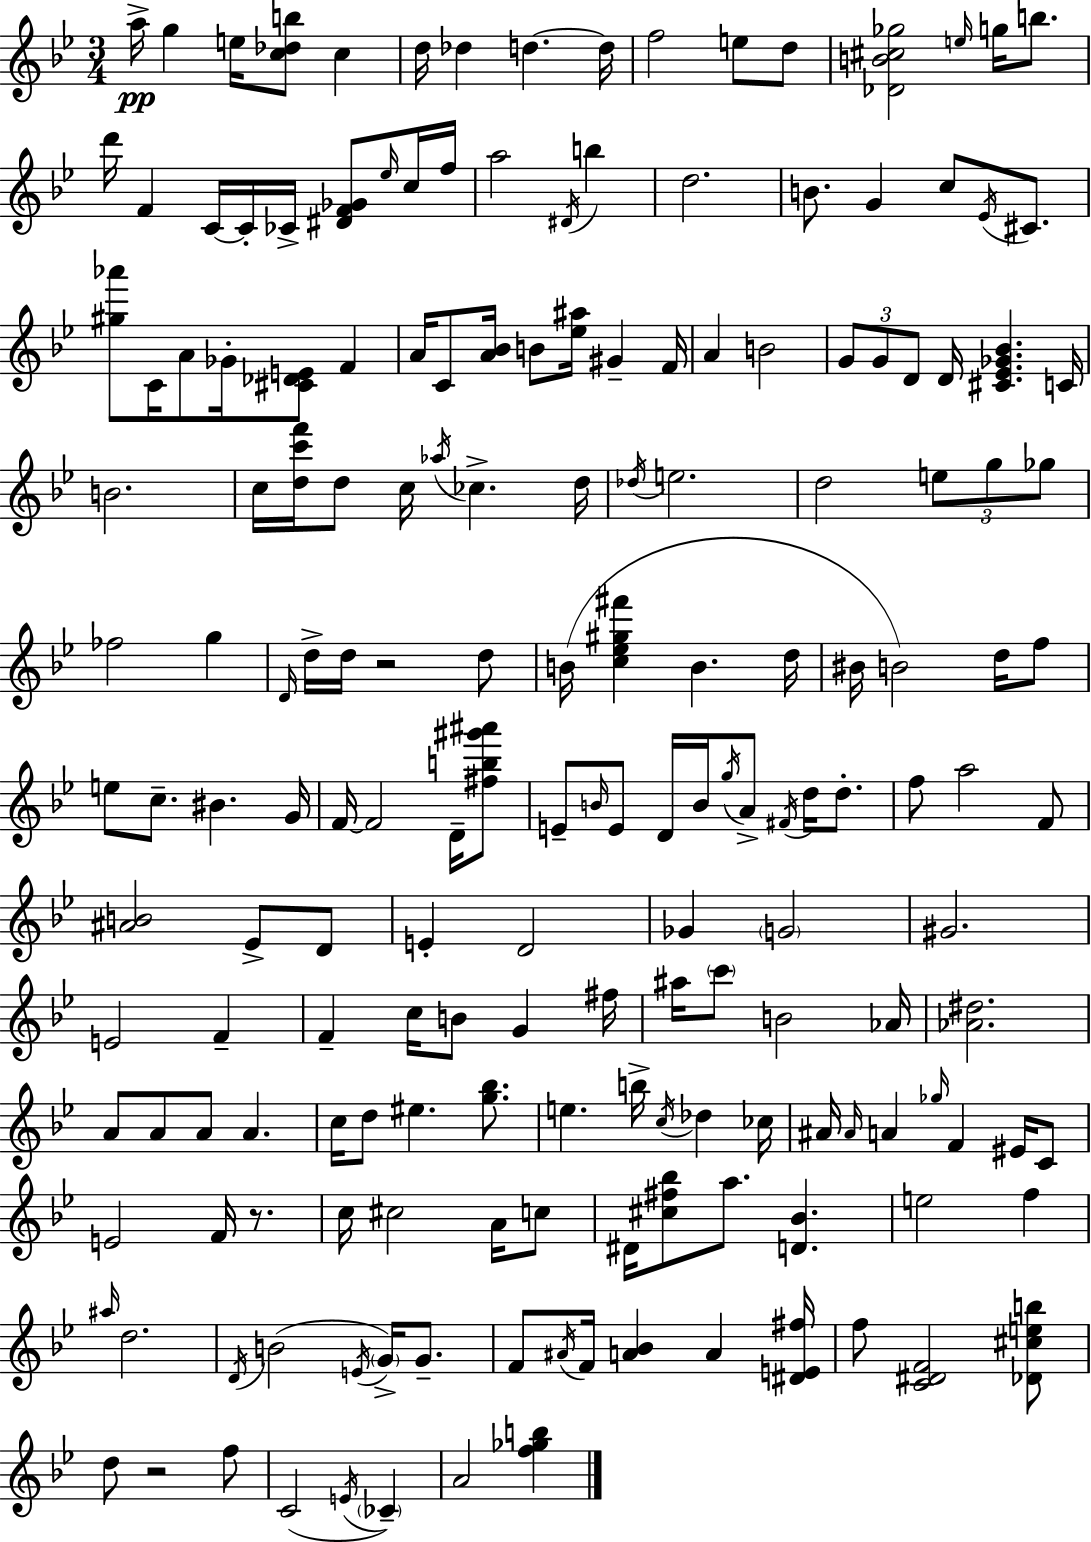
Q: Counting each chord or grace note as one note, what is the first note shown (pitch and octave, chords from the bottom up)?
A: A5